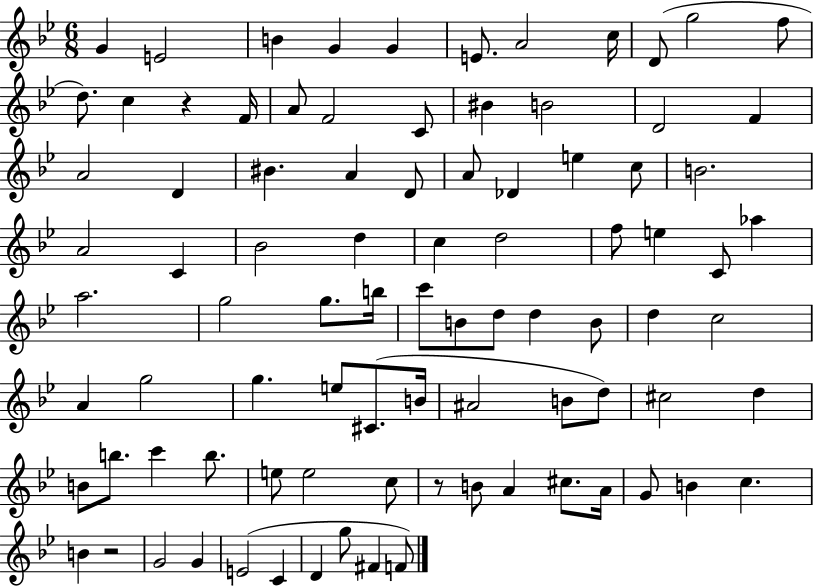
{
  \clef treble
  \numericTimeSignature
  \time 6/8
  \key bes \major
  g'4 e'2 | b'4 g'4 g'4 | e'8. a'2 c''16 | d'8( g''2 f''8 | \break d''8.) c''4 r4 f'16 | a'8 f'2 c'8 | bis'4 b'2 | d'2 f'4 | \break a'2 d'4 | bis'4. a'4 d'8 | a'8 des'4 e''4 c''8 | b'2. | \break a'2 c'4 | bes'2 d''4 | c''4 d''2 | f''8 e''4 c'8 aes''4 | \break a''2. | g''2 g''8. b''16 | c'''8 b'8 d''8 d''4 b'8 | d''4 c''2 | \break a'4 g''2 | g''4. e''8 cis'8.( b'16 | ais'2 b'8 d''8) | cis''2 d''4 | \break b'8 b''8. c'''4 b''8. | e''8 e''2 c''8 | r8 b'8 a'4 cis''8. a'16 | g'8 b'4 c''4. | \break b'4 r2 | g'2 g'4 | e'2( c'4 | d'4 g''8 fis'4 f'8) | \break \bar "|."
}